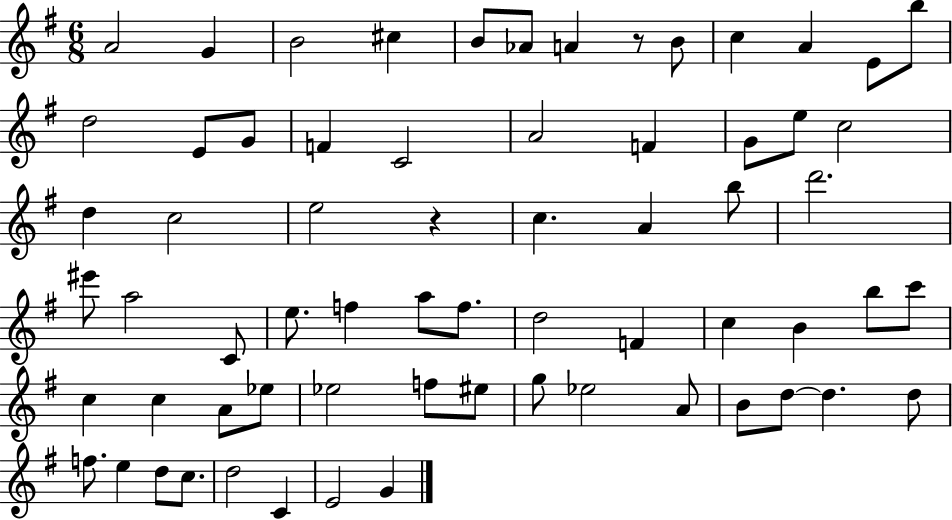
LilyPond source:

{
  \clef treble
  \numericTimeSignature
  \time 6/8
  \key g \major
  a'2 g'4 | b'2 cis''4 | b'8 aes'8 a'4 r8 b'8 | c''4 a'4 e'8 b''8 | \break d''2 e'8 g'8 | f'4 c'2 | a'2 f'4 | g'8 e''8 c''2 | \break d''4 c''2 | e''2 r4 | c''4. a'4 b''8 | d'''2. | \break eis'''8 a''2 c'8 | e''8. f''4 a''8 f''8. | d''2 f'4 | c''4 b'4 b''8 c'''8 | \break c''4 c''4 a'8 ees''8 | ees''2 f''8 eis''8 | g''8 ees''2 a'8 | b'8 d''8~ d''4. d''8 | \break f''8. e''4 d''8 c''8. | d''2 c'4 | e'2 g'4 | \bar "|."
}